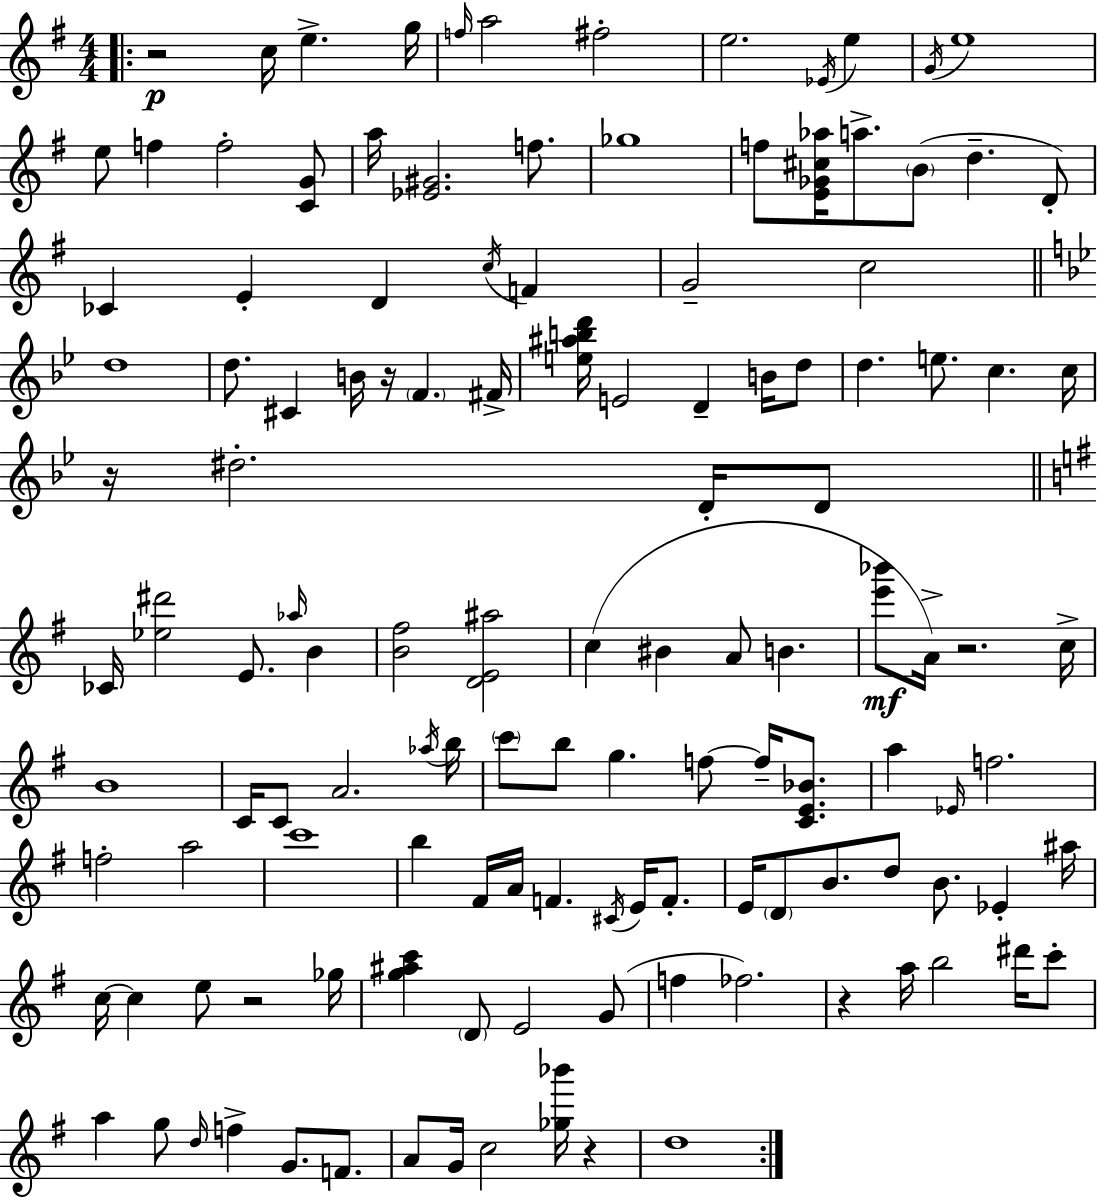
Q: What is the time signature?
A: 4/4